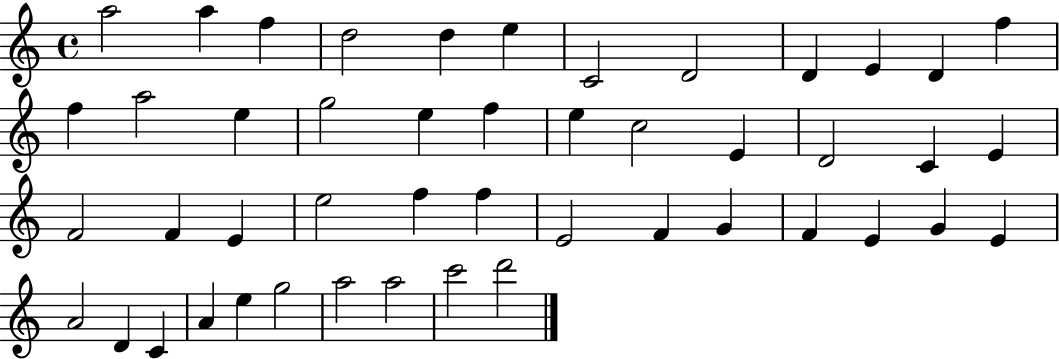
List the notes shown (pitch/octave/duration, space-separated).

A5/h A5/q F5/q D5/h D5/q E5/q C4/h D4/h D4/q E4/q D4/q F5/q F5/q A5/h E5/q G5/h E5/q F5/q E5/q C5/h E4/q D4/h C4/q E4/q F4/h F4/q E4/q E5/h F5/q F5/q E4/h F4/q G4/q F4/q E4/q G4/q E4/q A4/h D4/q C4/q A4/q E5/q G5/h A5/h A5/h C6/h D6/h